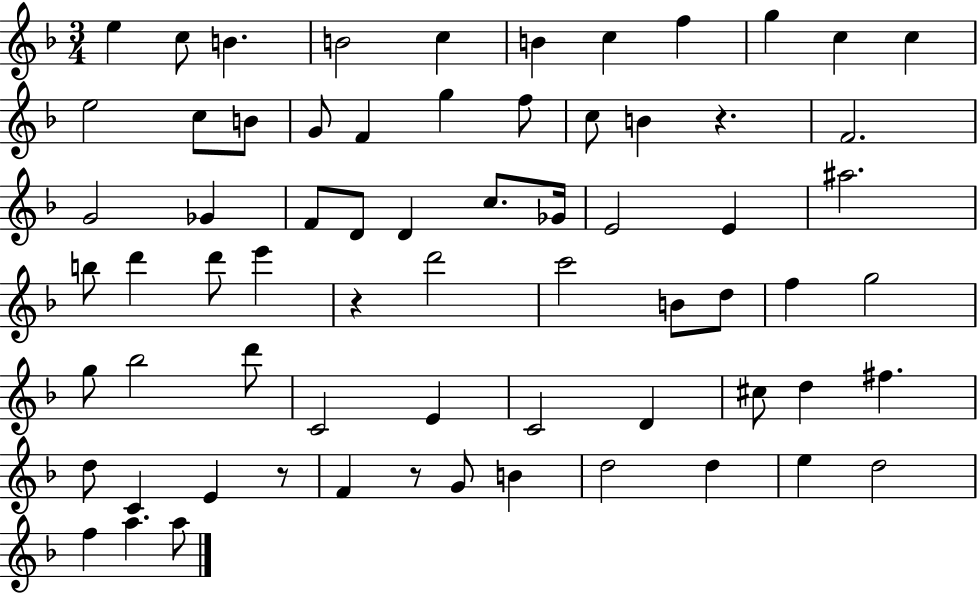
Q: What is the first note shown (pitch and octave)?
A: E5